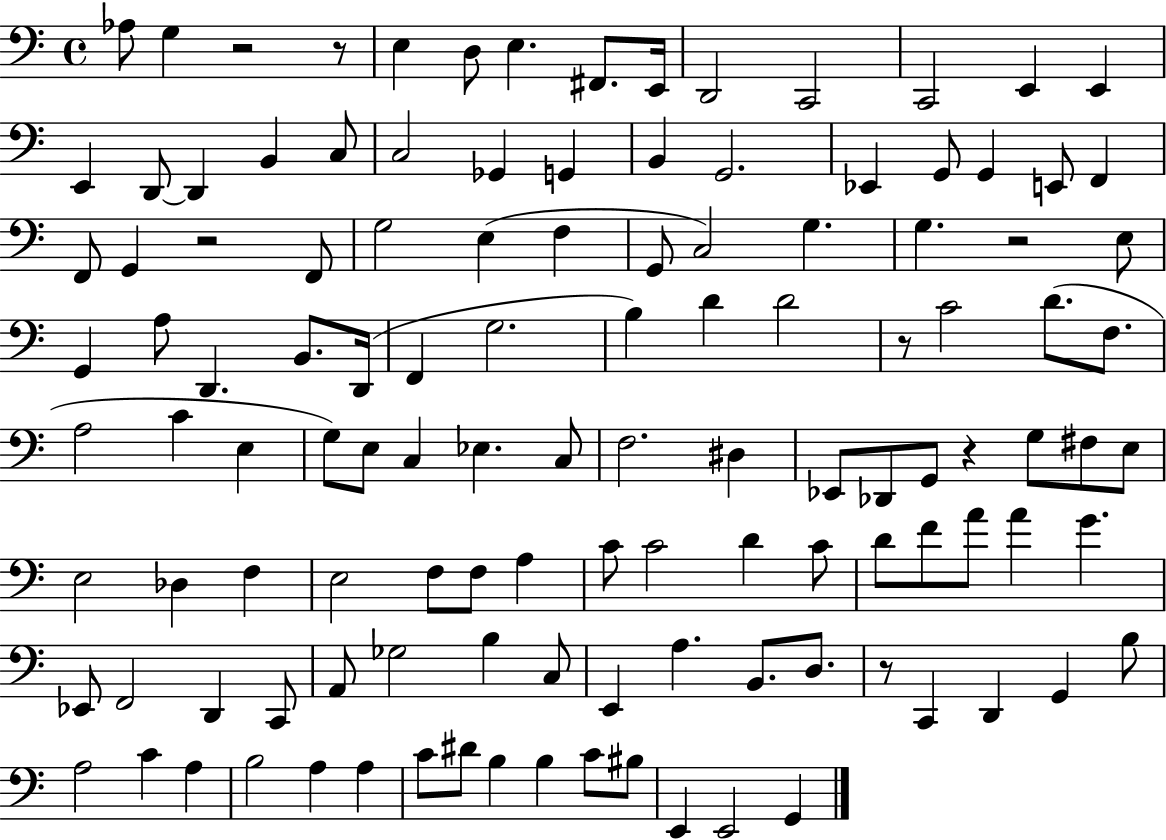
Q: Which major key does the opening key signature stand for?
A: C major